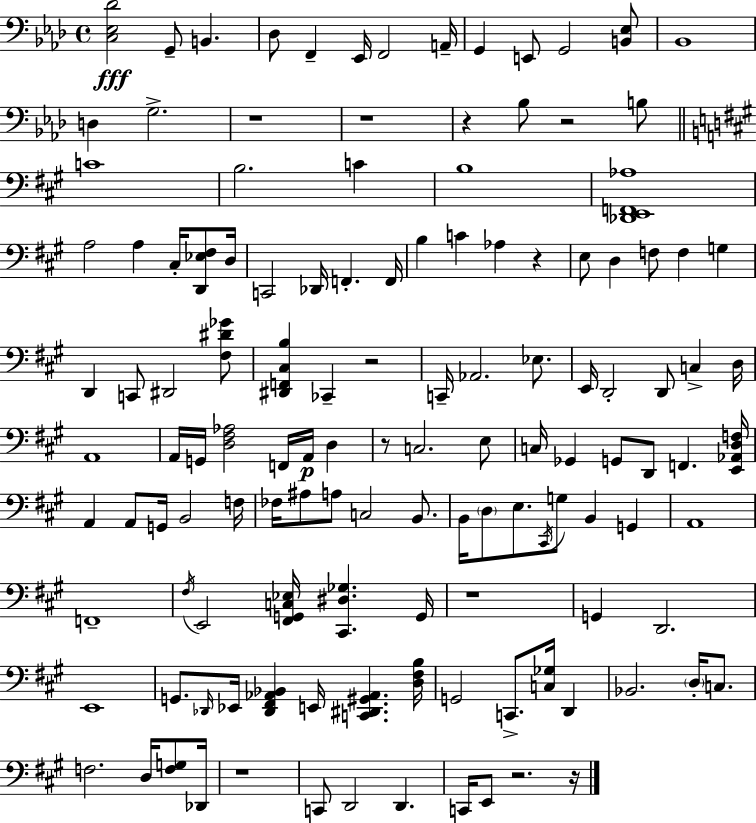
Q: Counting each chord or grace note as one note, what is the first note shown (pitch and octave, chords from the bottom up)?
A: [C3,Eb3,Db4]